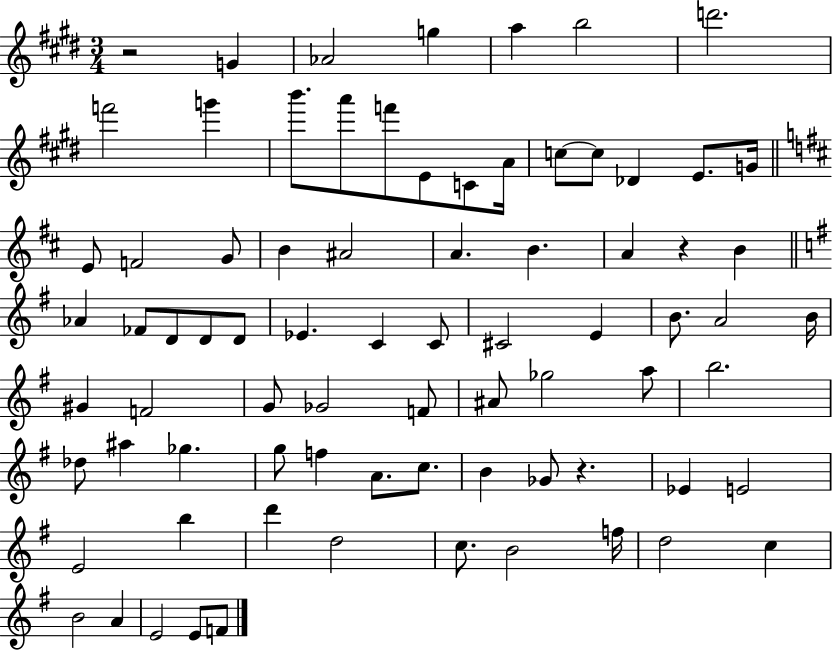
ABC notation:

X:1
T:
M:3/4
L:1/8
K:E
z4 =G2 | _A4 =g2 | a2 b4 | =d'6 |
=f'4 =g'2 | b'3/2 a' =f' E =C A/2 | =c- =c _D2 E3/2 =G/2 ||
K:D
E =F4 G | B2 ^A4 | A3 B3 | A2 z2 B2 ||
K:Em
_A2 _F D D D | _E3 C2 C | ^C4 E2 | B3/2 A4 B/2 |
^G2 =F4 | G _G4 =F | ^A _g4 =a | b6 |
_d ^a2 _g3 | g =f2 A3/2 c3/2 | B2 _G z3 | _E2 =E4 |
E4 b2 | d'2 d4 | c3/2 B4 =f/2 | d4 c2 |
B4 A2 | E4 E =F |]